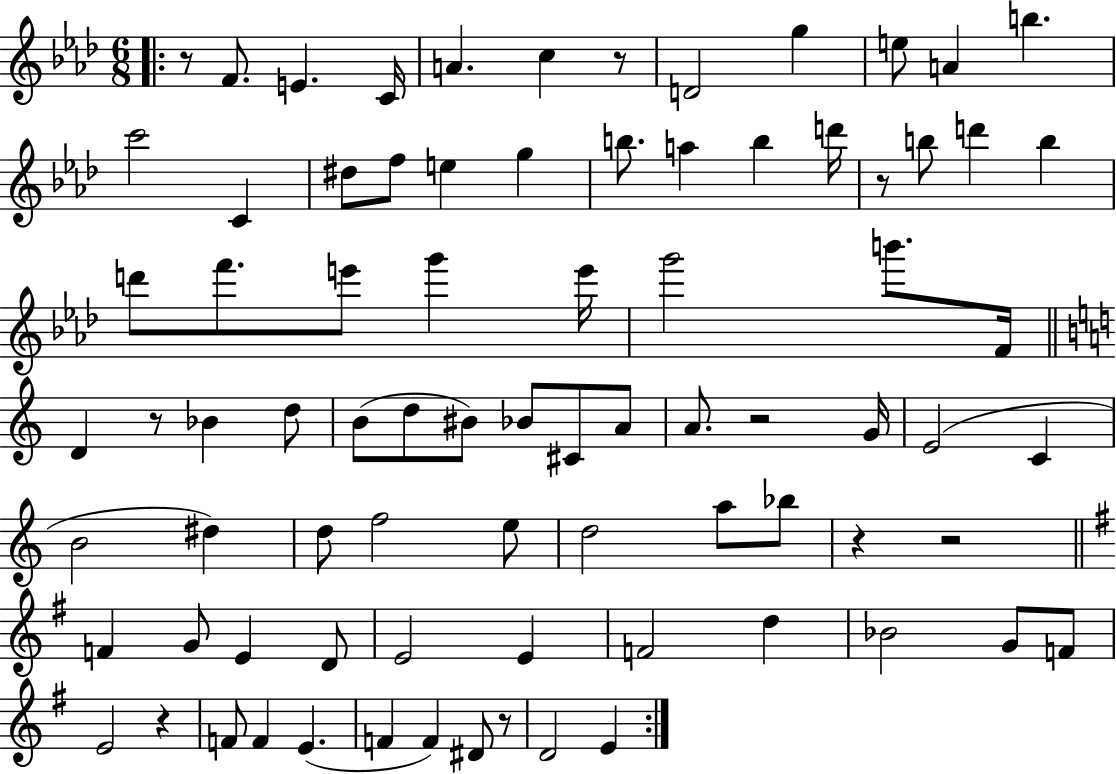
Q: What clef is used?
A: treble